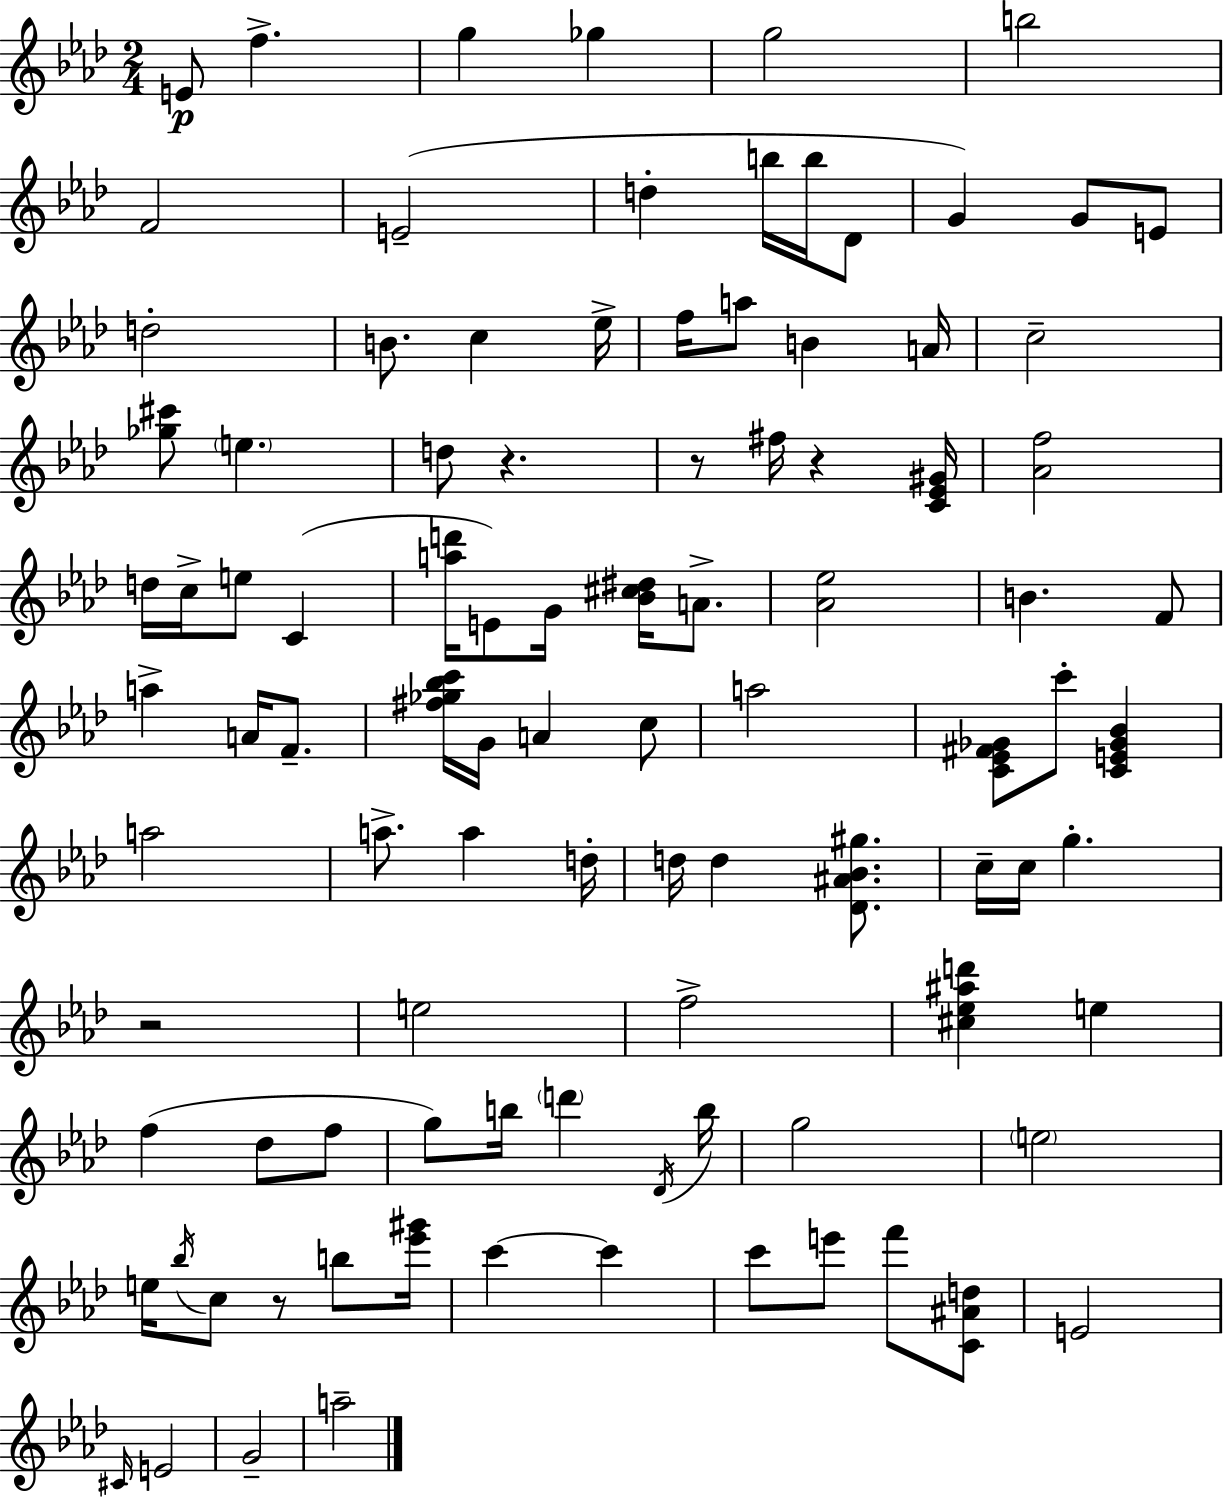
{
  \clef treble
  \numericTimeSignature
  \time 2/4
  \key aes \major
  e'8\p f''4.-> | g''4 ges''4 | g''2 | b''2 | \break f'2 | e'2--( | d''4-. b''16 b''16 des'8 | g'4) g'8 e'8 | \break d''2-. | b'8. c''4 ees''16-> | f''16 a''8 b'4 a'16 | c''2-- | \break <ges'' cis'''>8 \parenthesize e''4. | d''8 r4. | r8 fis''16 r4 <c' ees' gis'>16 | <aes' f''>2 | \break d''16 c''16-> e''8 c'4( | <a'' d'''>16 e'8) g'16 <bes' cis'' dis''>16 a'8.-> | <aes' ees''>2 | b'4. f'8 | \break a''4-> a'16 f'8.-- | <fis'' ges'' bes'' c'''>16 g'16 a'4 c''8 | a''2 | <c' ees' fis' ges'>8 c'''8-. <c' e' ges' bes'>4 | \break a''2 | a''8.-> a''4 d''16-. | d''16 d''4 <des' ais' bes' gis''>8. | c''16-- c''16 g''4.-. | \break r2 | e''2 | f''2-> | <cis'' ees'' ais'' d'''>4 e''4 | \break f''4( des''8 f''8 | g''8) b''16 \parenthesize d'''4 \acciaccatura { des'16 } b''16 | g''2 | \parenthesize e''2 | \break e''16 \acciaccatura { bes''16 } c''8 r8 b''8 <ees''' gis'''>16 | c'''4~ c'''4 | c'''8 e'''8 f'''8 <c' ais' d''>8 | e'2 | \break \grace { cis'16 } e'2 | g'2-- | a''2-- | \bar "|."
}